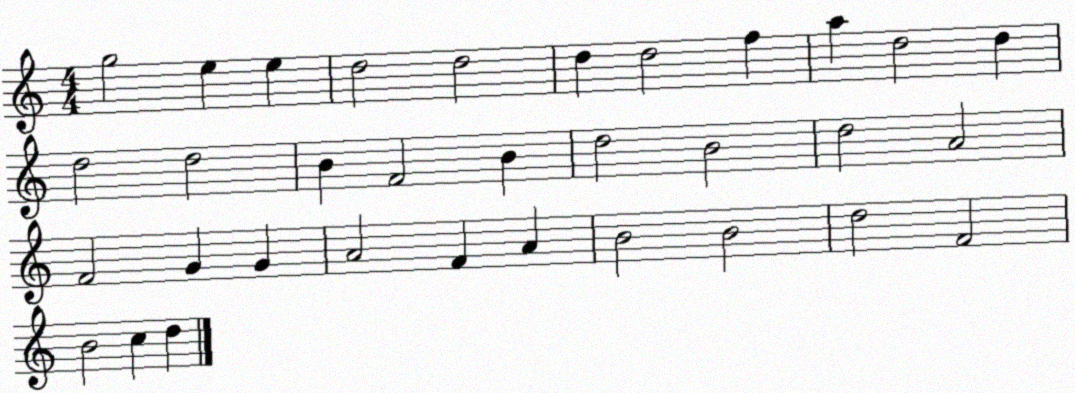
X:1
T:
M:4/4
L:1/8
K:C
g4 e2 e2 | d4 d4 | d2 d4 f2 | a2 d4 d2 |
d4 d4 | B2 F4 B2 | d4 B4 | d4 A4 |
F4 G2 G2 | A4 F2 A2 | B4 B4 | d4 F4 |
B4 c2 d2 |]